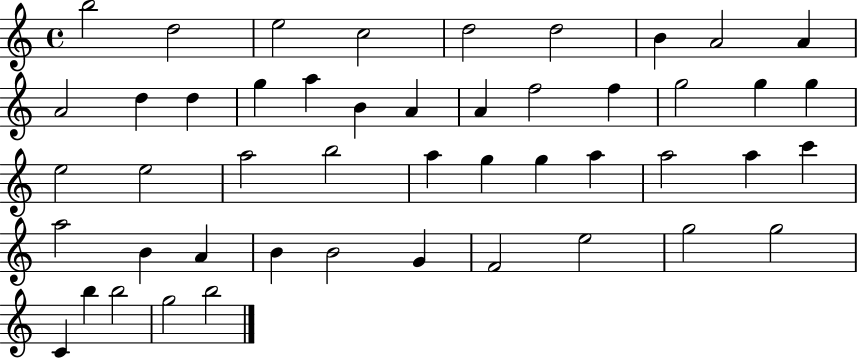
B5/h D5/h E5/h C5/h D5/h D5/h B4/q A4/h A4/q A4/h D5/q D5/q G5/q A5/q B4/q A4/q A4/q F5/h F5/q G5/h G5/q G5/q E5/h E5/h A5/h B5/h A5/q G5/q G5/q A5/q A5/h A5/q C6/q A5/h B4/q A4/q B4/q B4/h G4/q F4/h E5/h G5/h G5/h C4/q B5/q B5/h G5/h B5/h